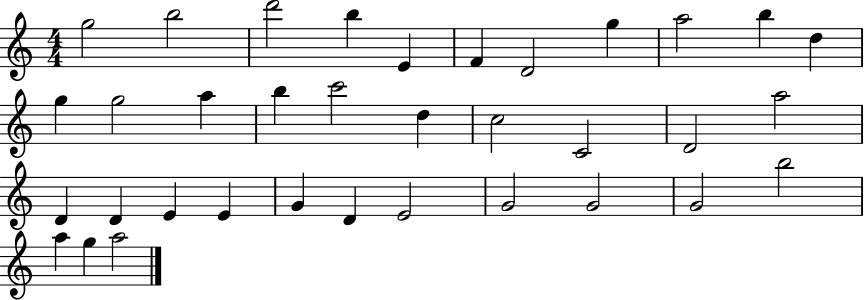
G5/h B5/h D6/h B5/q E4/q F4/q D4/h G5/q A5/h B5/q D5/q G5/q G5/h A5/q B5/q C6/h D5/q C5/h C4/h D4/h A5/h D4/q D4/q E4/q E4/q G4/q D4/q E4/h G4/h G4/h G4/h B5/h A5/q G5/q A5/h